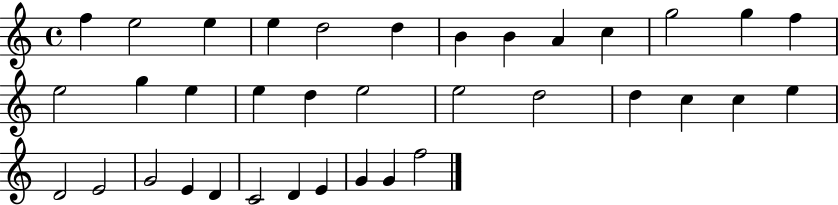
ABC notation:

X:1
T:
M:C
L:1/8
K:C
f2 e4 e2 | e2 d4 d2 | B2 B2 A2 c2 | g4 g2 f2 |
e4 g2 e2 | e2 d2 e4 | e4 d4 | d2 c2 c2 e2 |
D4 E4 | G4 E2 D2 | C4 D2 E2 | G2 G2 f4 |]